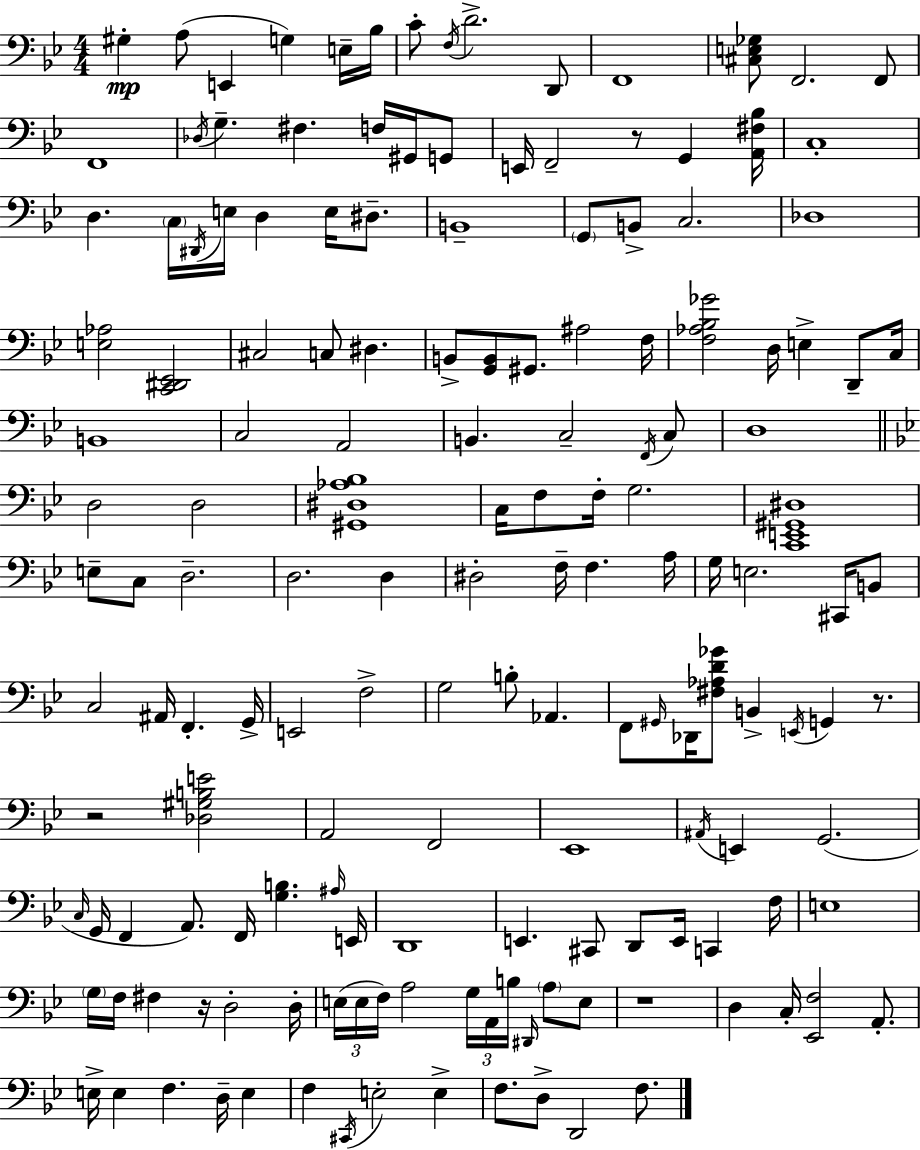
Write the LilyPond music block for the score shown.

{
  \clef bass
  \numericTimeSignature
  \time 4/4
  \key bes \major
  gis4-.\mp a8( e,4 g4) e16-- bes16 | c'8-. \acciaccatura { f16 } d'2.-> d,8 | f,1 | <cis e ges>8 f,2. f,8 | \break f,1 | \acciaccatura { des16 } g4.-- fis4. f16 gis,16 g,8 | e,16 f,2-- r8 g,4 <a, fis bes>16 | c1-. | \break d4. \parenthesize c16 \acciaccatura { dis,16 } e16 d4 e16 dis8.-- | b,1-- | \parenthesize g,8 b,8-> c2. | des1 | \break <e aes>2 <c, dis, ees,>2 | cis2 c8 dis4. | b,8-> <g, b,>8 gis,8. ais2 f16 | <f aes bes ges'>2 d16 e4-> d,8-- c16 | \break b,1 | c2 a,2 | b,4. c2-- \acciaccatura { f,16 } c8 | d1 | \break \bar "||" \break \key bes \major d2 d2 | <gis, dis aes bes>1 | c16 f8 f16-. g2. | <c, e, gis, dis>1 | \break e8-- c8 d2.-- | d2. d4 | dis2-. f16-- f4. a16 | g16 e2. cis,16 b,8 | \break c2 ais,16 f,4.-. g,16-> | e,2 f2-> | g2 b8-. aes,4. | f,8 \grace { gis,16 } des,16 <fis aes d' ges'>8 b,4-> \acciaccatura { e,16 } g,4 r8. | \break r2 <des gis b e'>2 | a,2 f,2 | ees,1 | \acciaccatura { ais,16 } e,4 g,2.( | \break \grace { c16 } g,16 f,4 a,8.) f,16 <g b>4. \grace { ais16 } e,16 | d,1 | e,4. cis,8 d,8 e,16 c,4 f16 | e1 | \break \parenthesize g16 f16 fis4 r16 d2-. d16-. | \tuplet 3/2 { e16( e16 f16) } a2 \tuplet 3/2 { g16 a,16 b16 } \grace { dis,16 } \parenthesize a8 e8 | r1 | d4 c16-. <ees, f>2 a,8.-. | \break e16-> e4 f4. d16-- e4 | f4 \acciaccatura { cis,16 } e2-. e4-> | f8. d8-> d,2 f8. | \bar "|."
}